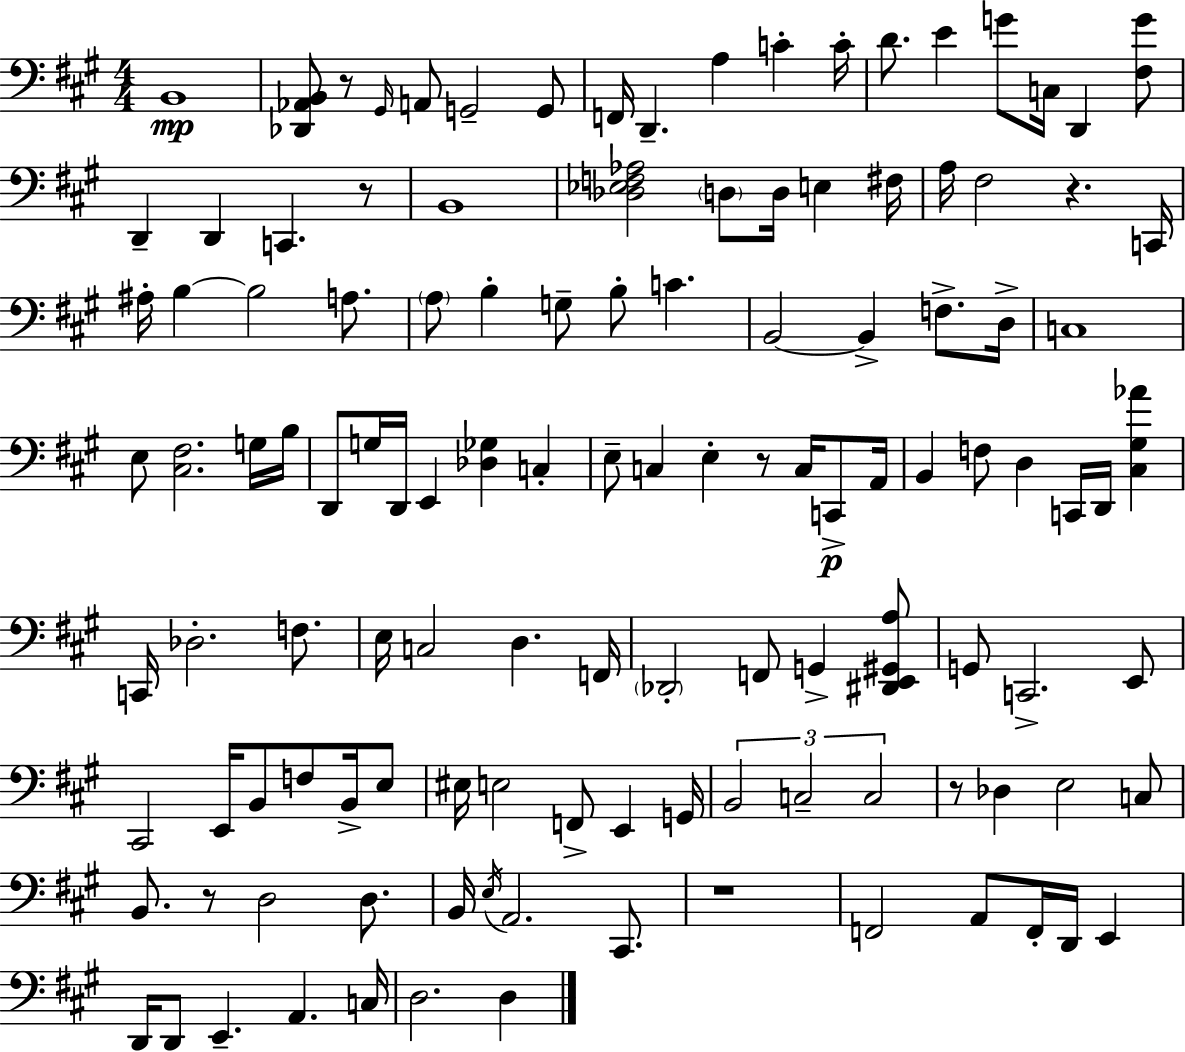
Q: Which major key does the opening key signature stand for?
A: A major